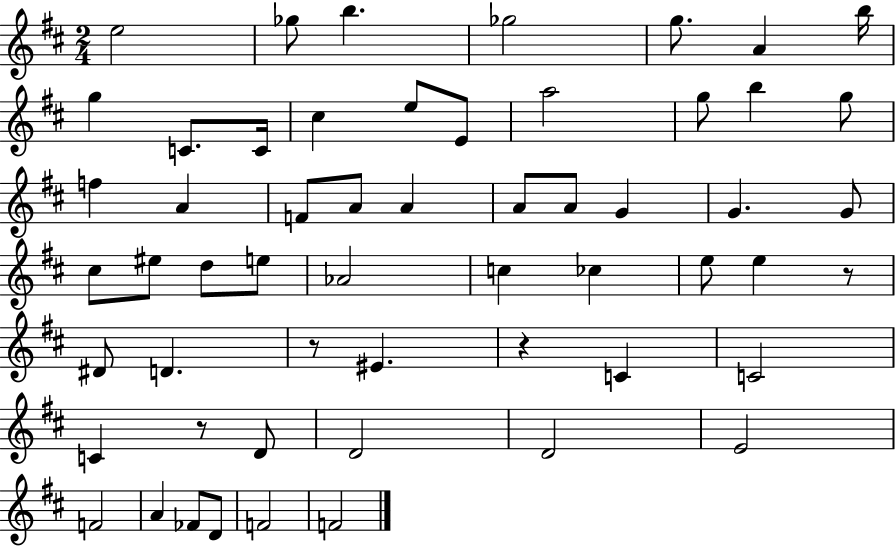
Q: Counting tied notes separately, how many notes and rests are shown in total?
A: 56